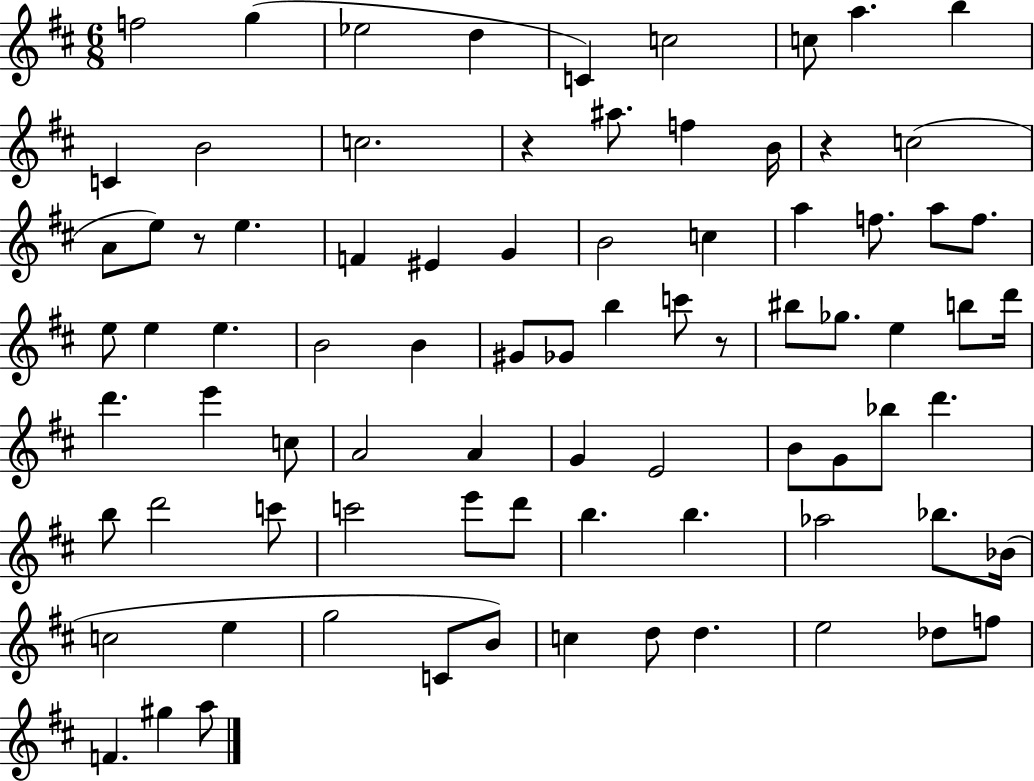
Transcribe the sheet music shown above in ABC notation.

X:1
T:
M:6/8
L:1/8
K:D
=f4 (g2 | _e4 d2 | =C2) =c4 | =c a3 b2 |
=C2 B4 | =c6 | z2 ^a3/2 =f2 B/2 | z2 (=c4 |
A e) z e3 | =F2 ^E2 G2 | B4 =c2 | a2 =f3/2 a =f3/2 |
e e2 e3 | B4 B2 | ^G _G b2 =c' z | ^b _g3/2 e2 =b d'/2 |
d'3 e'2 =c | A4 A2 | G2 E4 | B G _b d'3 |
b d'4 =c' | =c'4 e' d' | b3 b3 | _a4 _b3/2 (_B/2 |
=c4 e2 | g4 =C B) | =c2 d d3 | e4 _d =f |
=F3 ^g2 a |]